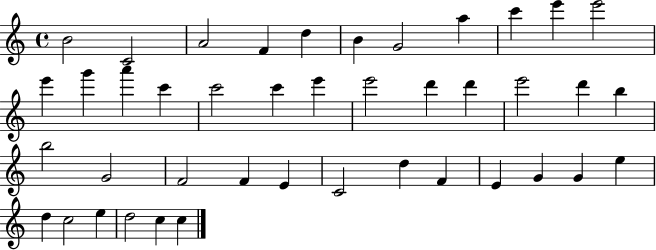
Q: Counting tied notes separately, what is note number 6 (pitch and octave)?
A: B4